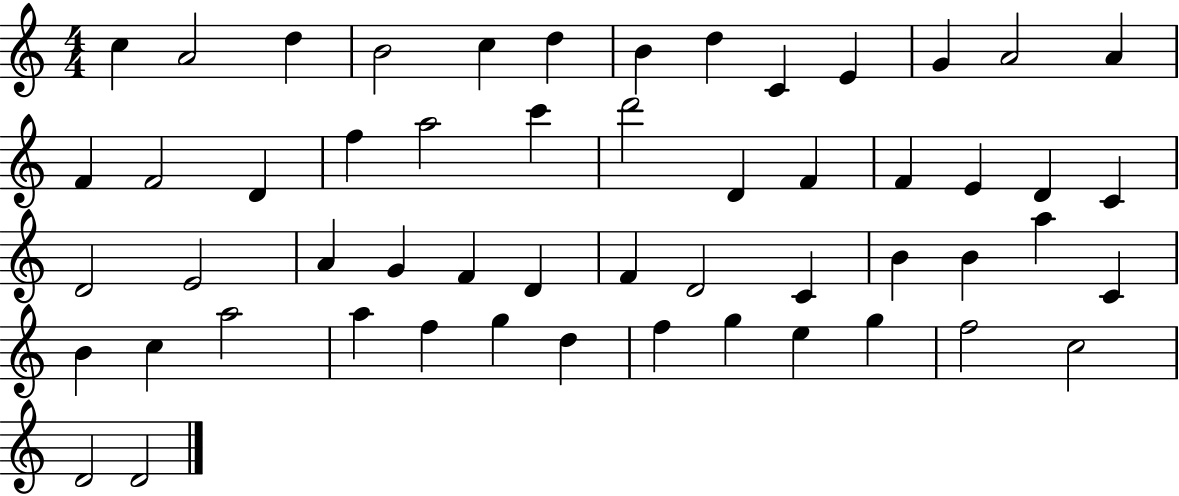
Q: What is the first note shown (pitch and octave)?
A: C5